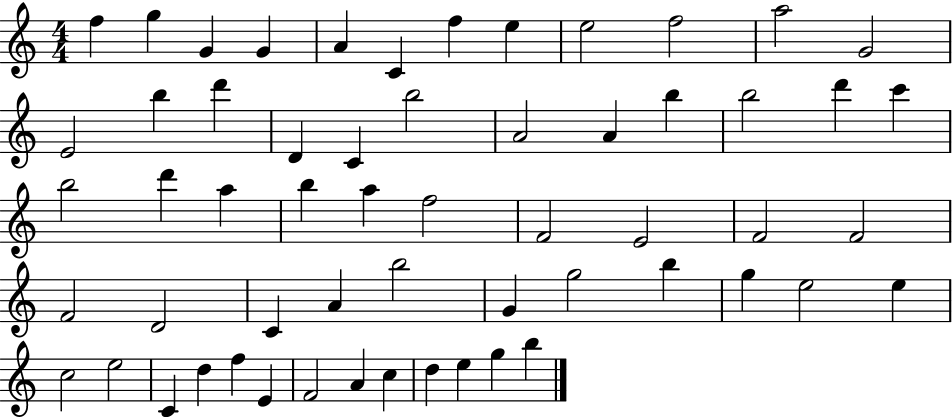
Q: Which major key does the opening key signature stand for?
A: C major